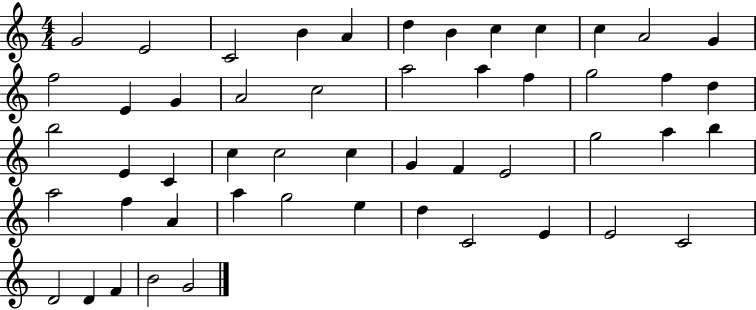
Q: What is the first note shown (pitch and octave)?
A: G4